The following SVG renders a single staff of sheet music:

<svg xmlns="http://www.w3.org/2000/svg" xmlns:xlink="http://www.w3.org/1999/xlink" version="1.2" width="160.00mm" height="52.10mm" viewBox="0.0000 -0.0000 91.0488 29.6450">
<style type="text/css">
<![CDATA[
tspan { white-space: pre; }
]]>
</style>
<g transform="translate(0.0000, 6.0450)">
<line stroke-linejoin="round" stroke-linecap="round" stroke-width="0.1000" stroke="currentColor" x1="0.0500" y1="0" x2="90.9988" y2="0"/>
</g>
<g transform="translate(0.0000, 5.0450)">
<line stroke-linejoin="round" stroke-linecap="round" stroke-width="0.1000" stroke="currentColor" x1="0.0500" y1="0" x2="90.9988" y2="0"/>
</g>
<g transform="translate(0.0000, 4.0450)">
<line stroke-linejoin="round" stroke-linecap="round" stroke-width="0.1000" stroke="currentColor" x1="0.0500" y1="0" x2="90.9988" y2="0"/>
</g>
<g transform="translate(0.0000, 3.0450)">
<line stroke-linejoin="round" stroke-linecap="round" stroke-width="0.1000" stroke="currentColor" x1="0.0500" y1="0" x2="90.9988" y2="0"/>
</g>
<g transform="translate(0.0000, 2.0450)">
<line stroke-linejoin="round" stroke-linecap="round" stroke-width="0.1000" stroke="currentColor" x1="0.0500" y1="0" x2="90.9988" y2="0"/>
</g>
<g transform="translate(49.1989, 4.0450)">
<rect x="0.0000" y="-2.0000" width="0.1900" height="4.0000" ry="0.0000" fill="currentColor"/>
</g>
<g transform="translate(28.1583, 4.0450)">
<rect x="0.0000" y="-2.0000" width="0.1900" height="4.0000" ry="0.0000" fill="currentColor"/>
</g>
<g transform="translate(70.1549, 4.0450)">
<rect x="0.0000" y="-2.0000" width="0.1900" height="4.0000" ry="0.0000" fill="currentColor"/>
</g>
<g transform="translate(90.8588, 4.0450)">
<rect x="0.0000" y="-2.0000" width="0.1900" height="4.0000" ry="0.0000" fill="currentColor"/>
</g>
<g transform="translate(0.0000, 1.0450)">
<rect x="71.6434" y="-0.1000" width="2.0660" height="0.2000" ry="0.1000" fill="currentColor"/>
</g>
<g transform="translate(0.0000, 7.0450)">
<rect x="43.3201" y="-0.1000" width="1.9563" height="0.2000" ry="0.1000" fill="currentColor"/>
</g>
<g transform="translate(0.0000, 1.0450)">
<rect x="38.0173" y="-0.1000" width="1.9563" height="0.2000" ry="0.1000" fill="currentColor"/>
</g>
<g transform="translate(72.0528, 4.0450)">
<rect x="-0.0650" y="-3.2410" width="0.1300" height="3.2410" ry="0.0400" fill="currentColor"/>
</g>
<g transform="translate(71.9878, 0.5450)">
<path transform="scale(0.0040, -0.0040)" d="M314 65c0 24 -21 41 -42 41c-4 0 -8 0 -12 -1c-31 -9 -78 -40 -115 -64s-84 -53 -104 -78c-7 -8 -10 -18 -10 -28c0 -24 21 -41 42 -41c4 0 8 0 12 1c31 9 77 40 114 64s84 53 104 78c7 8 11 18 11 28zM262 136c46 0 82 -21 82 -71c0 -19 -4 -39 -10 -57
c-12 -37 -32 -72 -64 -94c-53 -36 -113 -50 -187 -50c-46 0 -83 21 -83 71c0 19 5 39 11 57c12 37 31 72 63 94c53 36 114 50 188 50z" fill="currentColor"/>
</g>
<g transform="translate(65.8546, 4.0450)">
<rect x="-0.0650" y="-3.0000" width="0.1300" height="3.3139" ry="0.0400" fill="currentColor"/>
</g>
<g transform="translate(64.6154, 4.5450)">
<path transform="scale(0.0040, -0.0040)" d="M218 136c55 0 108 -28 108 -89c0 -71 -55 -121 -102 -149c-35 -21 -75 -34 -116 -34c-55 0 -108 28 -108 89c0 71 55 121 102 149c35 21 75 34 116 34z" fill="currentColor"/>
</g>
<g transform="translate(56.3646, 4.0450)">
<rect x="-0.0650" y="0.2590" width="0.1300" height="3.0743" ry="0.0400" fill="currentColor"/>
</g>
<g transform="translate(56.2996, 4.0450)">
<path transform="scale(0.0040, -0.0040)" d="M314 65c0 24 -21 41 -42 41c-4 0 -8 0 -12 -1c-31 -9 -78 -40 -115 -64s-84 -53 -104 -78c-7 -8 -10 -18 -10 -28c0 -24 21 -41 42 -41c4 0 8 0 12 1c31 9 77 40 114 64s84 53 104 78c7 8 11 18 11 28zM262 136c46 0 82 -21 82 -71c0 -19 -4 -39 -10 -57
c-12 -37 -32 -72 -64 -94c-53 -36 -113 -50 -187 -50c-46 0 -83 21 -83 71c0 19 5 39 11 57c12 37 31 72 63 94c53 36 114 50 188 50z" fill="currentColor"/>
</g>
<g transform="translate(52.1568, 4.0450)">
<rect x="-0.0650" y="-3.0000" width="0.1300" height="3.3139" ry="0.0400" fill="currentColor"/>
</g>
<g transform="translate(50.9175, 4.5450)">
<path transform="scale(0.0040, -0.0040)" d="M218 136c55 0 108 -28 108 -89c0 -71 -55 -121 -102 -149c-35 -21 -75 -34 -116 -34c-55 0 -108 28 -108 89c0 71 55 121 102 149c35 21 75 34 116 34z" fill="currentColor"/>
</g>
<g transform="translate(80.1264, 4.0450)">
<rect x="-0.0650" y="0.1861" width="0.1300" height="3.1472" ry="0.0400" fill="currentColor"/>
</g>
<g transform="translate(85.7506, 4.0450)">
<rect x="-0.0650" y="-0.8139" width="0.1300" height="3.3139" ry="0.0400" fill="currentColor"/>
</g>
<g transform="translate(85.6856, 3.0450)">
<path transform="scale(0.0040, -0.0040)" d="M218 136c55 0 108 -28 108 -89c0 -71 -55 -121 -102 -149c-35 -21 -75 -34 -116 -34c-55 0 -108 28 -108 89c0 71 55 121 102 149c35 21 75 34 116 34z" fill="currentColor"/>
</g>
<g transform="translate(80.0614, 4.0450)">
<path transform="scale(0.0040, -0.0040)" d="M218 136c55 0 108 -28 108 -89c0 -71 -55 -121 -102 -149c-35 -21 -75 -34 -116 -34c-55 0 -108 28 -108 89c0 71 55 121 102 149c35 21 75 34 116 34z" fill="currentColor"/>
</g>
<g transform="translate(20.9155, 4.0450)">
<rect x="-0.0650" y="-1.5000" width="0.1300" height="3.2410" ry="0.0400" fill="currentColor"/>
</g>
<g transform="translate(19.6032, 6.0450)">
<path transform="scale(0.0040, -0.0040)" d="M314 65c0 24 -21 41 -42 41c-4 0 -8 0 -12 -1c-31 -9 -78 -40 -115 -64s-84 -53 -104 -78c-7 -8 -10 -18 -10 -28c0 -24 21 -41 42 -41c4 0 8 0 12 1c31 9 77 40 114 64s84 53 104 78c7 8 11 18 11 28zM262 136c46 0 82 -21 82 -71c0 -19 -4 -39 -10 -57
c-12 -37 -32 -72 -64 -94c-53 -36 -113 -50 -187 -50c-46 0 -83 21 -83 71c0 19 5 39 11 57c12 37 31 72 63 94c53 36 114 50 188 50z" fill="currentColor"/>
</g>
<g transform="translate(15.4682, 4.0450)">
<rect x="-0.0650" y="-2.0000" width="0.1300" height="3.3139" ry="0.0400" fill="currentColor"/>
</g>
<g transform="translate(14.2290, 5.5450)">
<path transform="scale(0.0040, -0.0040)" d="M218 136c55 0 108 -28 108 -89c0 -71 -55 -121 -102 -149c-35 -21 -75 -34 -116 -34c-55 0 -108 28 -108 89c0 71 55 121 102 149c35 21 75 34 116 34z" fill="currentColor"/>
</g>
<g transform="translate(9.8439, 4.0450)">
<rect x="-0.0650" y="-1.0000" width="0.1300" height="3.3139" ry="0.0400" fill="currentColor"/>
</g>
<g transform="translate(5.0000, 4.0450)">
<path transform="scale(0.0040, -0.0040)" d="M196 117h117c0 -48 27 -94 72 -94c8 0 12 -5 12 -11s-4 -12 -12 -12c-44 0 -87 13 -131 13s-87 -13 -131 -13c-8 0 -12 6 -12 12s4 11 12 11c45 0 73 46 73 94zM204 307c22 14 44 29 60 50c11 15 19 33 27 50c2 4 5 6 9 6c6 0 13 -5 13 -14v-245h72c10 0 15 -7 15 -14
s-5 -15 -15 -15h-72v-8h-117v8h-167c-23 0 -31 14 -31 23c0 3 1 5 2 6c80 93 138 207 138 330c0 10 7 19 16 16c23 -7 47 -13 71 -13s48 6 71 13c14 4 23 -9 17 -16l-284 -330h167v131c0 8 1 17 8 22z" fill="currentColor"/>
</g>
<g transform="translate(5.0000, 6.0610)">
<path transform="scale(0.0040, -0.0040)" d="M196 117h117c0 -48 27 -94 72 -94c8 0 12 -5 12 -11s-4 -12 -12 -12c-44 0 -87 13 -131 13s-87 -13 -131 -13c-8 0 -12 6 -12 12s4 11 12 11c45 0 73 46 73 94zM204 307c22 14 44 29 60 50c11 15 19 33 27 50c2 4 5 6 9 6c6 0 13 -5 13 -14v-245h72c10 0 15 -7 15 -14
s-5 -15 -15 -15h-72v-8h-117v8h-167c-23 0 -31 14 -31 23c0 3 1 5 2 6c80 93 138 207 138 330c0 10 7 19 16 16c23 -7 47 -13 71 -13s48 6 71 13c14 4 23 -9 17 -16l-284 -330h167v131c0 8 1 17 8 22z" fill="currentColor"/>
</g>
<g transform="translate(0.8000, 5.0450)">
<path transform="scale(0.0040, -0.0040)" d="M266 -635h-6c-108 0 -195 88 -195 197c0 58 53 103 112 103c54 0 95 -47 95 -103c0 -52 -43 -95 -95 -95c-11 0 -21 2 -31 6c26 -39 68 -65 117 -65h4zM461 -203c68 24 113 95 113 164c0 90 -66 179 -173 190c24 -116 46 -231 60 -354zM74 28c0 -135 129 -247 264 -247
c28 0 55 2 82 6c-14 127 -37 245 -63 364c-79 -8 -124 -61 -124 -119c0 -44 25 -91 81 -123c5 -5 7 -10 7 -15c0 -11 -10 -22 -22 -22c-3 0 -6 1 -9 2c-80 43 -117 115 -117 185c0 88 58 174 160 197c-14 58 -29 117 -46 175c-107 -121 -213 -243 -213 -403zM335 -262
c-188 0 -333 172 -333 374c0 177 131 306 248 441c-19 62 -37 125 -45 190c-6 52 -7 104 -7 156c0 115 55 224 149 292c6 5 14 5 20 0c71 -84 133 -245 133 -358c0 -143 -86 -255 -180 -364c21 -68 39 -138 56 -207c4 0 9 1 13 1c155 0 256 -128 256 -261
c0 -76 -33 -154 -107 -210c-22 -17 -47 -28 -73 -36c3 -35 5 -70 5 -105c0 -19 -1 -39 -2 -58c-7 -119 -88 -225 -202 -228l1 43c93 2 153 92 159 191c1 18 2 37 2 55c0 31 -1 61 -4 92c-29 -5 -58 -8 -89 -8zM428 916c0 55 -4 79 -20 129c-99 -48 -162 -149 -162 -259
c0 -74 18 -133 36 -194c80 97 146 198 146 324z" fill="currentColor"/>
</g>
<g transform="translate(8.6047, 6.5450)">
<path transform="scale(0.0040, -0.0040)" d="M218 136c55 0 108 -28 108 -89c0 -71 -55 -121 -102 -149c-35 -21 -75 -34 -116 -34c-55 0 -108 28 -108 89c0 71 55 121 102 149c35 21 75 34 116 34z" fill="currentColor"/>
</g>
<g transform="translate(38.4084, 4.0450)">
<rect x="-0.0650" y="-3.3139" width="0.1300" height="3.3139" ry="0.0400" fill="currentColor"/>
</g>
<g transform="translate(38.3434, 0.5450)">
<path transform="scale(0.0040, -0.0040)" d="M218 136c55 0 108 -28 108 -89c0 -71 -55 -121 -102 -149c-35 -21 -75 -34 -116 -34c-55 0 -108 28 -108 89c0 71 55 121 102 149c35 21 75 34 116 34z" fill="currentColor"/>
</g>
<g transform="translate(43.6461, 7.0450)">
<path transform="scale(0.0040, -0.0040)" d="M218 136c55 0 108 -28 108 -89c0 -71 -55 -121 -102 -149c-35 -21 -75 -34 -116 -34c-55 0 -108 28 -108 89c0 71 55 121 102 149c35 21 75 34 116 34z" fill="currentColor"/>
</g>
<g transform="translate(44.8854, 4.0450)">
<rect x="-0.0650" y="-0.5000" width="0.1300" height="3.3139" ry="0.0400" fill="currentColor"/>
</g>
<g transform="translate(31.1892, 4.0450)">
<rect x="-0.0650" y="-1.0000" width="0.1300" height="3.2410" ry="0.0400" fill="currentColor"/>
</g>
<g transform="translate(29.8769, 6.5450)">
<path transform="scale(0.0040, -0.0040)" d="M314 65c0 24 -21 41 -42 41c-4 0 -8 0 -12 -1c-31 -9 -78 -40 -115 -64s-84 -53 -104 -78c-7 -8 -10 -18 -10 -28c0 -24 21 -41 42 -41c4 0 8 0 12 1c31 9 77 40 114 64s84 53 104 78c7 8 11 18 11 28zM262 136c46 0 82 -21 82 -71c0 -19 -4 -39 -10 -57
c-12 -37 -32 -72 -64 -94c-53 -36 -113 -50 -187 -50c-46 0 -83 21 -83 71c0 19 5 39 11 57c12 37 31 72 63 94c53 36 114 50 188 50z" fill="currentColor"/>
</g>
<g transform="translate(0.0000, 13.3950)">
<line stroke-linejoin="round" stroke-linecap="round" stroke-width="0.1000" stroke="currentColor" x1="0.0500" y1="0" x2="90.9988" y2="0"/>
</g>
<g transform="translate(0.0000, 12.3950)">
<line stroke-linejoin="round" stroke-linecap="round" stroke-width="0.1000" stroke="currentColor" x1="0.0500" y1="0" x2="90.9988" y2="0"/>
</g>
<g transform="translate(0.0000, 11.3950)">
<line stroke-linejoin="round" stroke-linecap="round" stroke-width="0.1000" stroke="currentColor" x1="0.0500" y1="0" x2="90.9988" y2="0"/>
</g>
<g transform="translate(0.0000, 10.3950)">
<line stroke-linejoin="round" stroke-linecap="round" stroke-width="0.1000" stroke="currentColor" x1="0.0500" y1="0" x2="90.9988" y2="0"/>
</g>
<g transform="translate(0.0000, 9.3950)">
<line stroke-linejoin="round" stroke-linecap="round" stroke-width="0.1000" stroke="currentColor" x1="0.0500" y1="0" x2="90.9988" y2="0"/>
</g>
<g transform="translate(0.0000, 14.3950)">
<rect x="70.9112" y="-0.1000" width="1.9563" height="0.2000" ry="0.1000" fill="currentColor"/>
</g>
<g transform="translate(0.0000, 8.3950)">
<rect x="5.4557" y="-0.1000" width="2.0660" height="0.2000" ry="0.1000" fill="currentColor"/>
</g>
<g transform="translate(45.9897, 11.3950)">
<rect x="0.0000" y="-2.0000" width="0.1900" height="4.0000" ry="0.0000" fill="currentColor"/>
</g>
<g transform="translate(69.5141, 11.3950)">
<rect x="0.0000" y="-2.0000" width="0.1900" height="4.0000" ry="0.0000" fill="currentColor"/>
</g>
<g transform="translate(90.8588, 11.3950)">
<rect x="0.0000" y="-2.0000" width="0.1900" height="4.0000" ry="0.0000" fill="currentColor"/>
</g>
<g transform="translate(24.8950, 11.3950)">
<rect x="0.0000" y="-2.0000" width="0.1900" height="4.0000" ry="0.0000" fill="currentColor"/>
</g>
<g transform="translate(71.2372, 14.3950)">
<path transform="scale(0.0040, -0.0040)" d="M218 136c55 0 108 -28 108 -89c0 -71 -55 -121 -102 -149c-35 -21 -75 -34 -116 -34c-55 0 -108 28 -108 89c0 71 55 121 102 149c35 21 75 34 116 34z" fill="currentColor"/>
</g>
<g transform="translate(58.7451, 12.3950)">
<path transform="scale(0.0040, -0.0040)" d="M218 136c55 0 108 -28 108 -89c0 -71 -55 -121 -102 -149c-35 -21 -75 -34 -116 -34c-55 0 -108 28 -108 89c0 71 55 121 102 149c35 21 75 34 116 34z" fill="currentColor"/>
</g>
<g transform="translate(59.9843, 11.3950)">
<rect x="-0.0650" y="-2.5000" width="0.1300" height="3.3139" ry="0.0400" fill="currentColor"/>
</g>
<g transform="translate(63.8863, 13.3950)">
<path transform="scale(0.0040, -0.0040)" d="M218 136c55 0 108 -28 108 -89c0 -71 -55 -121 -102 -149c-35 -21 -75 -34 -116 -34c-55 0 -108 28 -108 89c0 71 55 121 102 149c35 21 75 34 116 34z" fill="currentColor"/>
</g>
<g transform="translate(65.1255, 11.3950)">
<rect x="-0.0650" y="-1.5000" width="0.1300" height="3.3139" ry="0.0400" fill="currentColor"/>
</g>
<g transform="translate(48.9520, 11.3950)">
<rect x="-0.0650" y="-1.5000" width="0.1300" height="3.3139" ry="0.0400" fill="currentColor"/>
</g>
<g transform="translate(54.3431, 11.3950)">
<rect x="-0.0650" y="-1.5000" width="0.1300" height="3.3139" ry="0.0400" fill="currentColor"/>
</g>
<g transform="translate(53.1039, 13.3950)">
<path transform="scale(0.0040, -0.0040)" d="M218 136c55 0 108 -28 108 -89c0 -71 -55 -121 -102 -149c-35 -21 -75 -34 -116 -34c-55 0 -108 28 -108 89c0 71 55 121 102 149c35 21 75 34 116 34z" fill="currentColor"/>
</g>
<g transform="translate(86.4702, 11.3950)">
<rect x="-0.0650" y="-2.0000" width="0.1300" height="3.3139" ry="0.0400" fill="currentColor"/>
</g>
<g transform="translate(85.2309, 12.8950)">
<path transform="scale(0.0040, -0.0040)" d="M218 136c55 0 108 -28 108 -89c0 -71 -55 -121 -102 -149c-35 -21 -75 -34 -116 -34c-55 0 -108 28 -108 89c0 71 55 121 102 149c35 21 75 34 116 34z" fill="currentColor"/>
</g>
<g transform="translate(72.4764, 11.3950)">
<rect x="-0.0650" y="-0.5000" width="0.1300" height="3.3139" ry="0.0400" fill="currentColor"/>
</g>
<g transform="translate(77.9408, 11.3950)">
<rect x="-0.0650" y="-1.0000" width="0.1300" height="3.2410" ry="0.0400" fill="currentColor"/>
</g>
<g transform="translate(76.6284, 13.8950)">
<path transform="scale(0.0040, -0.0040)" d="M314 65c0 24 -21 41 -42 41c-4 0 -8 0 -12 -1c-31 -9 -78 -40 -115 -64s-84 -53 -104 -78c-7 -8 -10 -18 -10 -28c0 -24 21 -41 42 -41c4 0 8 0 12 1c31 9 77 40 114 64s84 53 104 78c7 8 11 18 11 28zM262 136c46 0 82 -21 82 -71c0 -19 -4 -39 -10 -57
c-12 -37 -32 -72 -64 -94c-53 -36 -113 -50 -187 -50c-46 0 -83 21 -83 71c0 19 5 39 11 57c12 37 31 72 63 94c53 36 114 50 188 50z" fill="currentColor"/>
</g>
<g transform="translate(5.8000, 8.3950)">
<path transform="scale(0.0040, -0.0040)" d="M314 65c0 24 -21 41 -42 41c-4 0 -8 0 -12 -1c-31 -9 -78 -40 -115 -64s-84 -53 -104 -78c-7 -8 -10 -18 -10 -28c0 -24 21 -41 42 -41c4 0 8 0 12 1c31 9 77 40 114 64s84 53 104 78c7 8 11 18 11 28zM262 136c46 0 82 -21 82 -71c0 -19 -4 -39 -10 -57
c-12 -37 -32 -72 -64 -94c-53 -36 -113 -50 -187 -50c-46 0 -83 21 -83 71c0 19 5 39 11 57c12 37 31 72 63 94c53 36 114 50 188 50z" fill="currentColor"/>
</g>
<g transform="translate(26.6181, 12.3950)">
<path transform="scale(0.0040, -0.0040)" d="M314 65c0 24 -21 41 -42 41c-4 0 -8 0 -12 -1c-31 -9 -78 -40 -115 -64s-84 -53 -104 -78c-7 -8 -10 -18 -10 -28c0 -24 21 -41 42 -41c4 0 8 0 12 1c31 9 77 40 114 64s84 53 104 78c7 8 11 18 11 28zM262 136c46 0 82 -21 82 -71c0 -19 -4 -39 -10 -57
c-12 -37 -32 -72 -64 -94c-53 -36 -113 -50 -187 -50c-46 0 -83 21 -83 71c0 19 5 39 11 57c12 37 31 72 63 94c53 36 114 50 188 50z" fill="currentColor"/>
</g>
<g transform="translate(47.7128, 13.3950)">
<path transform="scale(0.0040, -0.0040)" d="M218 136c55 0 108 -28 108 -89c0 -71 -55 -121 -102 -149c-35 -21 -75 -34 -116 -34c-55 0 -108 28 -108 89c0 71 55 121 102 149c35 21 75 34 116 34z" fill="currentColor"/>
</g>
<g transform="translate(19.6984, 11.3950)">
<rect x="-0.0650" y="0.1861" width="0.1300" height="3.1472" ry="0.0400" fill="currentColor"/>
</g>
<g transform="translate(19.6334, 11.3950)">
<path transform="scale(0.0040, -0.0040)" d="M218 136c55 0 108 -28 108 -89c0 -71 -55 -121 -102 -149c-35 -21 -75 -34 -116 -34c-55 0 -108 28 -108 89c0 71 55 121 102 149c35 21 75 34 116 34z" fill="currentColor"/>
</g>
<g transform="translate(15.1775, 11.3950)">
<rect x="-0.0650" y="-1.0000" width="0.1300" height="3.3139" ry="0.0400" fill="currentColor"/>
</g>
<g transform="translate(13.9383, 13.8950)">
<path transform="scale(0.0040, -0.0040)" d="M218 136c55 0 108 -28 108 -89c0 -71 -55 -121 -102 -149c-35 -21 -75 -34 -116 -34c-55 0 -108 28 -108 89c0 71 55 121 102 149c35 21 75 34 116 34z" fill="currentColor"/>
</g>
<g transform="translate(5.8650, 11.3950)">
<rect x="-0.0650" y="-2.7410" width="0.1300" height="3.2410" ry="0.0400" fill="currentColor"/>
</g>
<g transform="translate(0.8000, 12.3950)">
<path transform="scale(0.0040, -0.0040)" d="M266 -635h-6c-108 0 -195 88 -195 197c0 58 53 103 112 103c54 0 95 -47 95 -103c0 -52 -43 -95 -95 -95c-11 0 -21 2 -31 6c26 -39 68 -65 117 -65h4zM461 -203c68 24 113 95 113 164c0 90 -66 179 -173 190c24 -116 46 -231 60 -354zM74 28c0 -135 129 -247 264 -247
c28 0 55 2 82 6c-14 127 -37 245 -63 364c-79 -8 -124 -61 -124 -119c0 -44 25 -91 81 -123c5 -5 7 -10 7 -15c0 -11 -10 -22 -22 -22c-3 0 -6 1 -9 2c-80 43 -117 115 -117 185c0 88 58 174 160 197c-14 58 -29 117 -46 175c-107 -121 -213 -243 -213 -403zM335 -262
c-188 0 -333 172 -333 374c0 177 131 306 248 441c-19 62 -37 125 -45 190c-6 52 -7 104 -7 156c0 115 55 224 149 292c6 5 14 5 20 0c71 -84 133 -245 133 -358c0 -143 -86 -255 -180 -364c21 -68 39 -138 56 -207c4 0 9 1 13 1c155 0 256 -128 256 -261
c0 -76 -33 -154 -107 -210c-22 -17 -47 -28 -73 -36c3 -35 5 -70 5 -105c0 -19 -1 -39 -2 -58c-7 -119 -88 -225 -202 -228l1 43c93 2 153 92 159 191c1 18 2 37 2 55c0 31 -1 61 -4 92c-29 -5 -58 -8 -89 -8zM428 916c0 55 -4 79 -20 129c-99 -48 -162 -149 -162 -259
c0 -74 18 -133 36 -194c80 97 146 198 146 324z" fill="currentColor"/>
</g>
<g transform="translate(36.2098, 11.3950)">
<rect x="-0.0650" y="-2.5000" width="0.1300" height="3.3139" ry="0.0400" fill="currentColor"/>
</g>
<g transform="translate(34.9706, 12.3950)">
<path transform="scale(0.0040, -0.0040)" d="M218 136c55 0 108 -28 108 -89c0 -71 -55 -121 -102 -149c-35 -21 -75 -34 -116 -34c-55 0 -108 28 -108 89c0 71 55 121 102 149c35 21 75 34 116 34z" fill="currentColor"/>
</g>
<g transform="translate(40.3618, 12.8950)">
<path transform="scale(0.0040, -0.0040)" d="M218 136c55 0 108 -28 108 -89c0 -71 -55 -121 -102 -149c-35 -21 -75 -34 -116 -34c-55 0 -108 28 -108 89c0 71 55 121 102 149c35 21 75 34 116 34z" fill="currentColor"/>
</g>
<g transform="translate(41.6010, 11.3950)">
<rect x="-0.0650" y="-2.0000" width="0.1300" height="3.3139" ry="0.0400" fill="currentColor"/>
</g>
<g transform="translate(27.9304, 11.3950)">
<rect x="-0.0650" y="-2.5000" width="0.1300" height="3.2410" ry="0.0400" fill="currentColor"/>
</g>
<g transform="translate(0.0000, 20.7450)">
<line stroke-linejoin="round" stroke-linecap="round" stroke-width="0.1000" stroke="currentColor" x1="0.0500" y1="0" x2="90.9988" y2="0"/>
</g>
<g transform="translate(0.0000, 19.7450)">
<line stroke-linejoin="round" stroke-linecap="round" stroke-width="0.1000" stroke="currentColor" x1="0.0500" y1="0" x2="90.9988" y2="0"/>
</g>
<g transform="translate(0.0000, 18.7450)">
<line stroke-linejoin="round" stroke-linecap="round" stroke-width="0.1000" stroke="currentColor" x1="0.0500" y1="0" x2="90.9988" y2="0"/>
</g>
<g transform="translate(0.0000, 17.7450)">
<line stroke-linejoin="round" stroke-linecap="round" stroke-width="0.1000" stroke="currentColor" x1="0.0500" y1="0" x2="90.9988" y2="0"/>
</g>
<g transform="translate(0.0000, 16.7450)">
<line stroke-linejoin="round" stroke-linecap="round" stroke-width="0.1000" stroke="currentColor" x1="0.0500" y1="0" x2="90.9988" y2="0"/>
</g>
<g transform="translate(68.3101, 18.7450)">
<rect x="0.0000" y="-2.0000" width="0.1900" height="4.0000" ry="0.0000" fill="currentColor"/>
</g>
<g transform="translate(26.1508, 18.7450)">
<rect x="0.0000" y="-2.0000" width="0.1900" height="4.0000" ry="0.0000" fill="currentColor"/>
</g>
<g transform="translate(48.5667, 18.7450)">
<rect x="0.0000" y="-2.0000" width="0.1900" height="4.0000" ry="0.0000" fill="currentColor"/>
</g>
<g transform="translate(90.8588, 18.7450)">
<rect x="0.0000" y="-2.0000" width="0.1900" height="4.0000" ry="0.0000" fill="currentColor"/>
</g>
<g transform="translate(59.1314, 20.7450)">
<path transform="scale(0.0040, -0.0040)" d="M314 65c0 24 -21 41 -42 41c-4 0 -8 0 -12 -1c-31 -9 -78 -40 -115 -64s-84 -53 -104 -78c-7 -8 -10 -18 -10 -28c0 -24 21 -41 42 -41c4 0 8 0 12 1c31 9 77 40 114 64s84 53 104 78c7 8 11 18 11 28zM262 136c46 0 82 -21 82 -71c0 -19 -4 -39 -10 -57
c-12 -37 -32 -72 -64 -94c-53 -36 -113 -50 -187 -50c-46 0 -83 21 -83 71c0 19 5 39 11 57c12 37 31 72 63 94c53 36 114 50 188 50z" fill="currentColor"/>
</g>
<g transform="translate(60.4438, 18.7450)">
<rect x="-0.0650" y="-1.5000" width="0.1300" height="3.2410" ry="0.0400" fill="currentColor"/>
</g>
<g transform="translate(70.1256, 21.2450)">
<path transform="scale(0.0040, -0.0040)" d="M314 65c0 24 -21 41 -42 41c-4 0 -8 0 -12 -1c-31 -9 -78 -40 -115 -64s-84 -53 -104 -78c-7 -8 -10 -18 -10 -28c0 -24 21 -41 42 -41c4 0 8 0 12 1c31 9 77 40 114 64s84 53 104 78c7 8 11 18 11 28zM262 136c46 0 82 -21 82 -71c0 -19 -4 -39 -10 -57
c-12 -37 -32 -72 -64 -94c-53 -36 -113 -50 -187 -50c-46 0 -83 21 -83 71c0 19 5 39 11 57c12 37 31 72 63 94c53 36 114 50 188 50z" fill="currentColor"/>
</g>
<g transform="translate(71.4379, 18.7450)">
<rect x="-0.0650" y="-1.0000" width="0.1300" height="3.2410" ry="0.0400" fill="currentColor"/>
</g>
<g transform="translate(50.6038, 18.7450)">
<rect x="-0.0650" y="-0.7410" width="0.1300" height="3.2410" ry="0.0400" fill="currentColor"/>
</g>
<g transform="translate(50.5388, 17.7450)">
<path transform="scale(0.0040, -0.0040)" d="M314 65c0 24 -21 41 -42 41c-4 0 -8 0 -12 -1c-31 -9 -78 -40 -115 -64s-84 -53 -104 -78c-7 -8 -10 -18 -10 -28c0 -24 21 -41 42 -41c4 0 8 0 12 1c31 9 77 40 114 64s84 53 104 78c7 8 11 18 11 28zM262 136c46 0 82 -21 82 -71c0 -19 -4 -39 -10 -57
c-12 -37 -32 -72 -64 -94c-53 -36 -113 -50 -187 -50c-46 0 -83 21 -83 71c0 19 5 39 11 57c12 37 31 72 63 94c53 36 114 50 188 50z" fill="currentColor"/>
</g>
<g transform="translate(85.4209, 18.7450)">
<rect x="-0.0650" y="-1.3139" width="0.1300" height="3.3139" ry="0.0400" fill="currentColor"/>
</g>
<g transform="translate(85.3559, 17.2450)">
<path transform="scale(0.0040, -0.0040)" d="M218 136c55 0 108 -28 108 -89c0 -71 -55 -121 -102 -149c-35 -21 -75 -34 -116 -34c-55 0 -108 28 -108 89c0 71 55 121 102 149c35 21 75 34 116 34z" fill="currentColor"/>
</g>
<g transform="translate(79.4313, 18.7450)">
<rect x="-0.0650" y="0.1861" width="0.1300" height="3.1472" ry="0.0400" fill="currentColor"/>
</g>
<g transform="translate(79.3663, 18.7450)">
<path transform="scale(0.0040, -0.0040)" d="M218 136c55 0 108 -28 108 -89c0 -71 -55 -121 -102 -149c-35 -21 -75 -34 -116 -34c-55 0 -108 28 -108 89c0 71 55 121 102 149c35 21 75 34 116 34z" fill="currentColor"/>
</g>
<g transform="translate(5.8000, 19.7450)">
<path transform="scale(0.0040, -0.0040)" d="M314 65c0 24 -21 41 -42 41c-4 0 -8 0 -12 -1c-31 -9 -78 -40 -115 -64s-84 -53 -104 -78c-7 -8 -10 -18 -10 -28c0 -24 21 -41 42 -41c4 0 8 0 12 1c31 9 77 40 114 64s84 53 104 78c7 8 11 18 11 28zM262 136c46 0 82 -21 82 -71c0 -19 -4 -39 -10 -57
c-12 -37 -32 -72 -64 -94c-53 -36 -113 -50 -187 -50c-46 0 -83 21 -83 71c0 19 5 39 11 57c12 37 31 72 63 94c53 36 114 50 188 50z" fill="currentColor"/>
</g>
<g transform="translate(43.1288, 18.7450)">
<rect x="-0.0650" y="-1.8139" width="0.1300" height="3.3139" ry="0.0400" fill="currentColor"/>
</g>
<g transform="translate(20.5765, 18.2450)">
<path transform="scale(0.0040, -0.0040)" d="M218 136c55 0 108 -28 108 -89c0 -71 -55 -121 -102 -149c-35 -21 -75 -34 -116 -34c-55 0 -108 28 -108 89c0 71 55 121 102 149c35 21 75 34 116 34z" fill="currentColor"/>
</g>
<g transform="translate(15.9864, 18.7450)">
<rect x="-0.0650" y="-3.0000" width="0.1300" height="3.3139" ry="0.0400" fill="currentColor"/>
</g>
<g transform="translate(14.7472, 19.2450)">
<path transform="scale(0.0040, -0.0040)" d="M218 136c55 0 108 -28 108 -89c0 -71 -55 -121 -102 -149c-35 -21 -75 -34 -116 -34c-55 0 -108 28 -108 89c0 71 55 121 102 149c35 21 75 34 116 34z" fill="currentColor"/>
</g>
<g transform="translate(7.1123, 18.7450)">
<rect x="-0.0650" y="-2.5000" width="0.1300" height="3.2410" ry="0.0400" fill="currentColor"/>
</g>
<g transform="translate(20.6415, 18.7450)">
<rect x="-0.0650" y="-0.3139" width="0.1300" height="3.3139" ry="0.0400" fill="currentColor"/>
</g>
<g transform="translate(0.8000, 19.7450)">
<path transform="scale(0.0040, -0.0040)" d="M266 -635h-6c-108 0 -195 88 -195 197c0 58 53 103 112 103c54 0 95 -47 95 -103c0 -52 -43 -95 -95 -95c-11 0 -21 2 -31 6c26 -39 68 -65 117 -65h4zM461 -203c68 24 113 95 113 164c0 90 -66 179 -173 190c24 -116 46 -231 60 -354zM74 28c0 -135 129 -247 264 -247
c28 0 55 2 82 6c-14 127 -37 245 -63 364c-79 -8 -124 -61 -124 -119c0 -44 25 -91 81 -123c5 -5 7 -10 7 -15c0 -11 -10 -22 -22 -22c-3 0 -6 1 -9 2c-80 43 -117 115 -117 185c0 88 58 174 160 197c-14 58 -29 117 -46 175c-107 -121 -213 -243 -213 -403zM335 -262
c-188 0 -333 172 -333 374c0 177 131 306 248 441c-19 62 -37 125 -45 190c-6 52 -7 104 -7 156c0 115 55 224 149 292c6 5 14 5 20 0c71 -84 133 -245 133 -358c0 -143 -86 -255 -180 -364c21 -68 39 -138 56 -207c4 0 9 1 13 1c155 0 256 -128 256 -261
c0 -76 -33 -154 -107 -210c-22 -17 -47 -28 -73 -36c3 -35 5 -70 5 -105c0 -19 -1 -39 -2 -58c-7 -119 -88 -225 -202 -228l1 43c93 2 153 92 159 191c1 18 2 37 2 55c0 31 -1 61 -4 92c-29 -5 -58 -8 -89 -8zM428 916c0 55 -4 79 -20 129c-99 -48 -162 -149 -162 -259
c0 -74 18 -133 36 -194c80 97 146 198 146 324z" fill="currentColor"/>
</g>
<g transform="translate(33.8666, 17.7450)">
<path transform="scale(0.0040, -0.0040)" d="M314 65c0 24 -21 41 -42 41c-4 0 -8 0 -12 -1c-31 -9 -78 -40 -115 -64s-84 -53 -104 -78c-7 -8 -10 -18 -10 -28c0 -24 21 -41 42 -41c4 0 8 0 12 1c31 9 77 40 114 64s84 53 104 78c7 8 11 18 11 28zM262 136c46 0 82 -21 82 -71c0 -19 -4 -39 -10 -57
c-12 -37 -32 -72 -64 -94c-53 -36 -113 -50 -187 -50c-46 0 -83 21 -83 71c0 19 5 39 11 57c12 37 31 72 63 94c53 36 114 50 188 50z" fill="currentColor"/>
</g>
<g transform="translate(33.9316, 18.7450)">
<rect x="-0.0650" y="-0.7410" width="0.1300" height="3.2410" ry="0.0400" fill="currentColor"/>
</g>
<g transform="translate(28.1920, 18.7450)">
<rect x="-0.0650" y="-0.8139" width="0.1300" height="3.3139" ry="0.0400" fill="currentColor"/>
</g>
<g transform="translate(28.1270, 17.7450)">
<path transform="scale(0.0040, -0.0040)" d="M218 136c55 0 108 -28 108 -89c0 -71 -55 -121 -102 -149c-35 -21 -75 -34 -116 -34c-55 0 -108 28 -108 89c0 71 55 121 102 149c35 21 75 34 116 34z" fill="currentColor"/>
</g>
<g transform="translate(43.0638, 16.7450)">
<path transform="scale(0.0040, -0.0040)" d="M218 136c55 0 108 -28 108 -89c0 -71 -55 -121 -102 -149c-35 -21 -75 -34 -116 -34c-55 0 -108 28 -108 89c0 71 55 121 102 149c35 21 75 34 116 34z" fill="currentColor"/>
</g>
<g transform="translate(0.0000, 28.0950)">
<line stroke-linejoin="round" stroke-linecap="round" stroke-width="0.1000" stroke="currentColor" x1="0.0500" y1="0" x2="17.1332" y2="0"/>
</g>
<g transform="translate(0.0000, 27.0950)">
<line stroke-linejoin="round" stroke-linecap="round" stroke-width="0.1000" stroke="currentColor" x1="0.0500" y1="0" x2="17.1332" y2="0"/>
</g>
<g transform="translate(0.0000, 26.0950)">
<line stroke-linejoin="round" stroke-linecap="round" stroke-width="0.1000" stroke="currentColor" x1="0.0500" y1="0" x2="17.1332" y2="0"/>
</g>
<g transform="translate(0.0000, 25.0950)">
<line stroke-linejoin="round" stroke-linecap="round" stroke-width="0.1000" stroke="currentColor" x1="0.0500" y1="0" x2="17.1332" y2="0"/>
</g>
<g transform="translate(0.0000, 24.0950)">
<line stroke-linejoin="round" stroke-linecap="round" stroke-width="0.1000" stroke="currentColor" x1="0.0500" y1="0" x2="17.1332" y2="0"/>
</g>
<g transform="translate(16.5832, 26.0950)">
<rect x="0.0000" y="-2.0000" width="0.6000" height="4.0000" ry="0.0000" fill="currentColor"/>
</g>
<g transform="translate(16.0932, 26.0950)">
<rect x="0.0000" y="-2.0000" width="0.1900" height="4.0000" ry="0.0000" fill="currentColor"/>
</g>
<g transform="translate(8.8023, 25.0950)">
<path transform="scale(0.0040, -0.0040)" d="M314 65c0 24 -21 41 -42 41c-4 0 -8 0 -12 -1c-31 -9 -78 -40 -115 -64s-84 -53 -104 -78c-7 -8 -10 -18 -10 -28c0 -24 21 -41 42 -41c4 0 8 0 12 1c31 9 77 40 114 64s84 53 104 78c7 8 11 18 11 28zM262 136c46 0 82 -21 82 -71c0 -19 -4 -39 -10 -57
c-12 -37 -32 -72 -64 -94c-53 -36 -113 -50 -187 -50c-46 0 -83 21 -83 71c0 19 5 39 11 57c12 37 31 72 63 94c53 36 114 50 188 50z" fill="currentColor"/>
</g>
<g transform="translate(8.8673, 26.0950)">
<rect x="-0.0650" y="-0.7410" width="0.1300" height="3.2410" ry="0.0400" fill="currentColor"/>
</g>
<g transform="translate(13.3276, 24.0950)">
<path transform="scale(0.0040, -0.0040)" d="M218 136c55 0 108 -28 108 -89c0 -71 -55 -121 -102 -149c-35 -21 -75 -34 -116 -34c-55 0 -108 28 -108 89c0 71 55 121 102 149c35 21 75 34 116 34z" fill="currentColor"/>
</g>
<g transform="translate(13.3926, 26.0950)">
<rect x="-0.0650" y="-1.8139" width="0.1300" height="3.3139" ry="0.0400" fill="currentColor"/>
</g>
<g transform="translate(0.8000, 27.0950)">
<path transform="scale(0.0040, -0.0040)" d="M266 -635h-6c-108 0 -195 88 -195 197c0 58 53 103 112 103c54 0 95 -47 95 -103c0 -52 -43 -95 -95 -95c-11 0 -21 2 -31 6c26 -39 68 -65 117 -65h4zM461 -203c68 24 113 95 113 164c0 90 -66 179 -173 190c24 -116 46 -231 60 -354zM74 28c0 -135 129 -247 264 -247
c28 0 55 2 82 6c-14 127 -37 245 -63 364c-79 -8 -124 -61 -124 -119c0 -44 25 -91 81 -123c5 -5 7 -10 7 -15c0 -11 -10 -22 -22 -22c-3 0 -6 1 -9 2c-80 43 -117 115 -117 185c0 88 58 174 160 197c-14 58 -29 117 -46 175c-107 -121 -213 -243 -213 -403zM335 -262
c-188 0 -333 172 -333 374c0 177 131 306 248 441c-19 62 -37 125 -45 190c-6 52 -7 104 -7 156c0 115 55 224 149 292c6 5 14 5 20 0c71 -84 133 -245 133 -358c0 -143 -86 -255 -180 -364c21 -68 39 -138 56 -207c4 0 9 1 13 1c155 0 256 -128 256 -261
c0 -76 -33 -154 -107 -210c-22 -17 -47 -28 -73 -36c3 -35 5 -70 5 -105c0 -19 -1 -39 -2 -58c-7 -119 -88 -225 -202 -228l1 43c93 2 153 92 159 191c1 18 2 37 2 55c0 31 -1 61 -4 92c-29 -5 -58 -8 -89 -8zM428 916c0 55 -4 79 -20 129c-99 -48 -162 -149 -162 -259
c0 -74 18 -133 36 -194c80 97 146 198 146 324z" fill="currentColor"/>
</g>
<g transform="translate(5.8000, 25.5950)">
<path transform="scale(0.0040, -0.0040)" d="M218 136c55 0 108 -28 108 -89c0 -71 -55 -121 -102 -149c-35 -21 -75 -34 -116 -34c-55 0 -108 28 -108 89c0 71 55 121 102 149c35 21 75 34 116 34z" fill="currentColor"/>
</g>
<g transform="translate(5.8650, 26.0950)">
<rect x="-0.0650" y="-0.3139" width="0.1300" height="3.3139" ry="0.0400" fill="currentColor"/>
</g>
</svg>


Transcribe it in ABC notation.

X:1
T:
M:4/4
L:1/8
K:C
D2 F2 E4 | D4 b2 C2 | A2 B4 A2 | b4 B2 d2 |
a4 D2 B2 | G4 G2 F2 | E2 E2 G2 E2 | C2 D4 F2 |
G4 A2 c2 | d2 d4 f2 | d4 E4 | D4 B2 e2 |
c2 d4 f2 |]